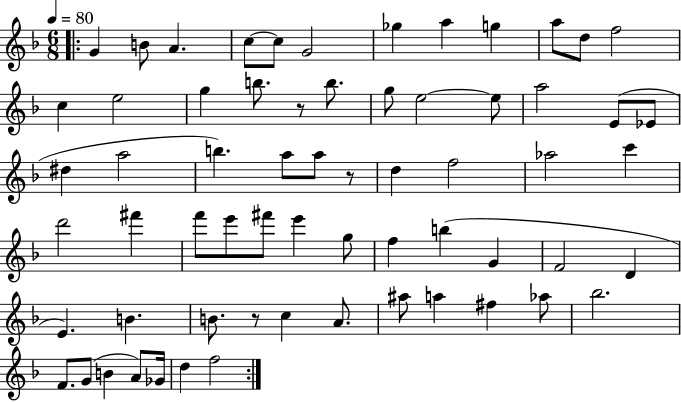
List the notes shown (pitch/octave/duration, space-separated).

G4/q B4/e A4/q. C5/e C5/e G4/h Gb5/q A5/q G5/q A5/e D5/e F5/h C5/q E5/h G5/q B5/e. R/e B5/e. G5/e E5/h E5/e A5/h E4/e Eb4/e D#5/q A5/h B5/q. A5/e A5/e R/e D5/q F5/h Ab5/h C6/q D6/h F#6/q F6/e E6/e F#6/e E6/q G5/e F5/q B5/q G4/q F4/h D4/q E4/q. B4/q. B4/e. R/e C5/q A4/e. A#5/e A5/q F#5/q Ab5/e Bb5/h. F4/e. G4/e B4/q A4/e Gb4/s D5/q F5/h